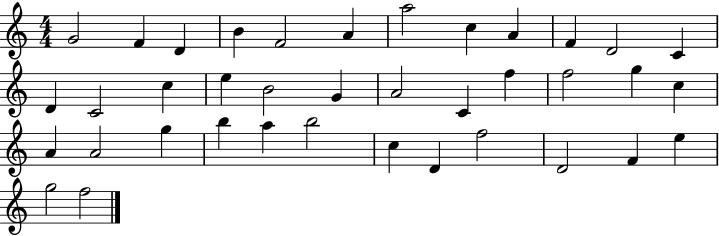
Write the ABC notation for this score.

X:1
T:
M:4/4
L:1/8
K:C
G4 F2 D2 | B2 F4 A2 | a4 c2 A2 | F2 D4 C2 |
D2 C4 c2 | e2 B4 G2 | A4 C2 f2 | f4 g2 c2 |
A2 A4 g2 | b2 a2 b4 | c2 D2 f4 | D4 F2 e2 |
g4 f4 |]